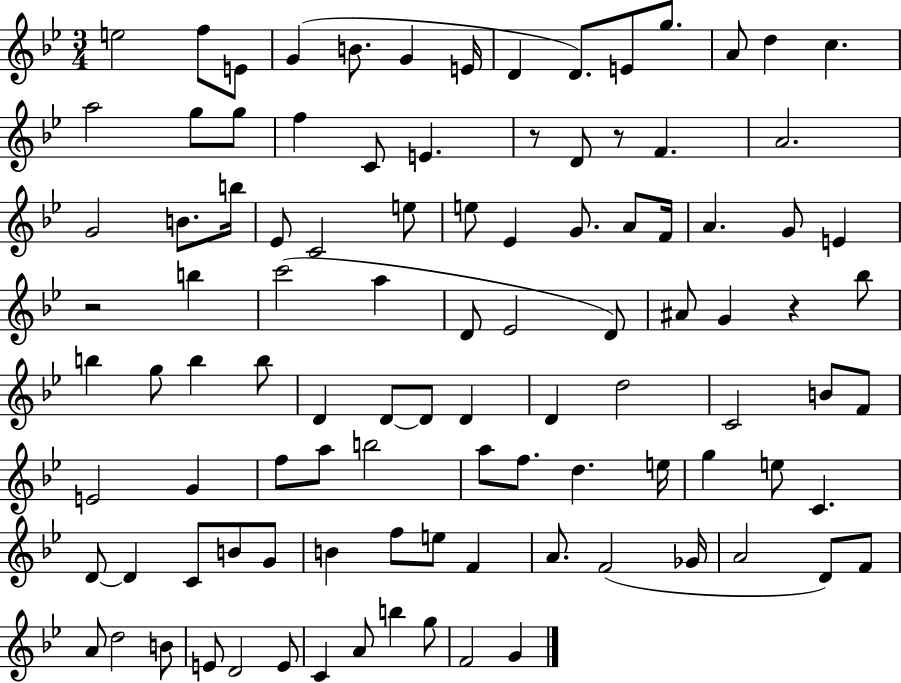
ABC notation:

X:1
T:
M:3/4
L:1/8
K:Bb
=e4 f =E | (G2 =B3/2 G2 =E/2 | D2 D3/2) =E g3/2 | A d2 c3 |
a4 g g | f2 C =E3 | z D z F3 | A6 |
G4 =B3/2 =b/2 | E C4 =e | =e _E2 G3/2 A F/2 | A3 G =E2 |
z4 =b2 | (c'4 a2 | D E4 D) | ^A G2 z2 b |
=b2 g =b2 =b | D2 D- D D2 | D2 d4 | C4 =B F |
=E4 G2 | f a =b4 | a f3/2 d3 =e/2 | g2 =e C3 |
D- D2 C =B G | =B2 f =e F2 | A3/2 (F4 _G/2 | A4 D) F |
A d4 =B | =E D4 =E | C2 A =b2 g | F4 G2 |]